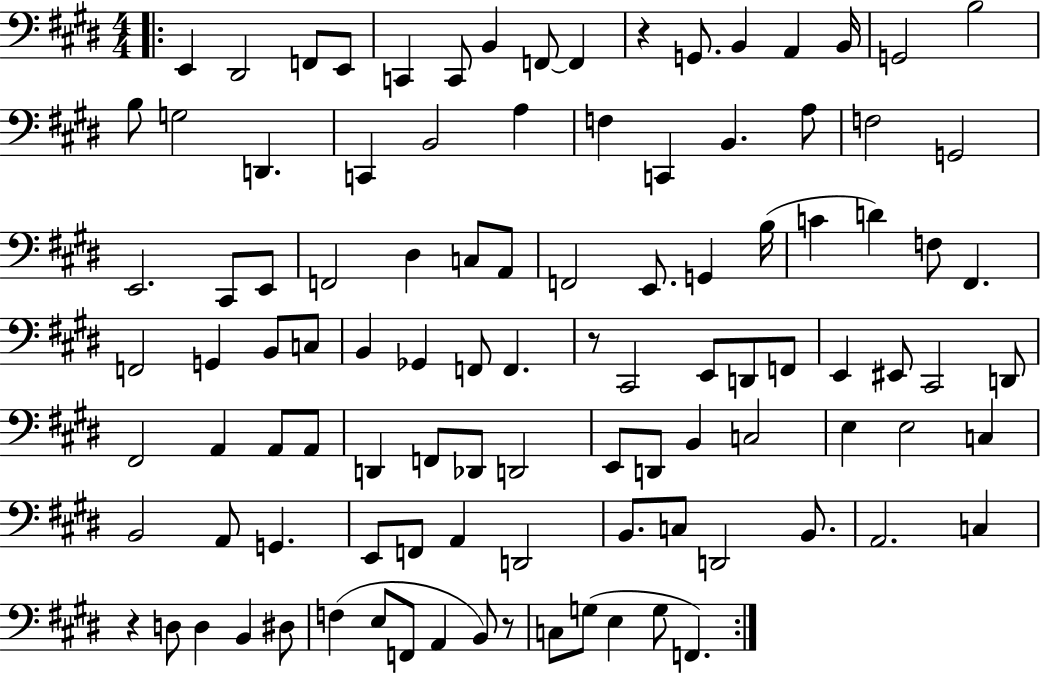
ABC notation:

X:1
T:
M:4/4
L:1/8
K:E clef=bass
|: E,,2 D,,4 =F,, E,, | =C,,2 =C,, B,,2 =F,,- =F,,2 | z2 =G,,3/2 B,,2 A,,2 B,,/2 | =G,,4 B,4 |
B, =G,4 =D,,3 | =C,,2 B,,4 A,2 | =F,2 =C,,2 B,,3 A, | =F,4 =G,,4 |
E,,6 C,, E,, | =F,,4 D,2 =C, A,, | =F,,4 E,,3/2 =G,,2 (B,/2 | =C2 =D2) =F, ^F,,3 |
=F,,4 =G,,2 B,, =C, | B,,2 _G,,2 =F,, =F,,3 | z C,,4 E,, =D,, =F,, | E,,2 ^E,, C,,4 =D,, |
F,,4 A,,2 A,, A,, | =D,,2 =F,, _D,, =D,,4 | E,, =D,, B,,2 =C,4 | E,2 E,4 =C,2 |
B,,4 A,, =G,,3 | E,, =F,, A,,2 =D,,4 | B,,3/2 =C, =D,,4 B,,3/2 | A,,6 =C,2 |
z2 =D, =D,2 B,,2 ^D, | (=F,2 E, =F,, A,,2 B,,) z | =C, (=G, E,2 =G, =F,,3) :|